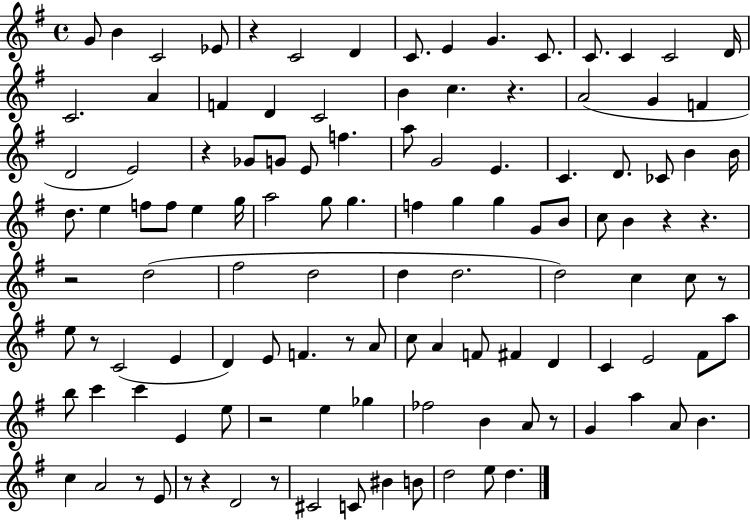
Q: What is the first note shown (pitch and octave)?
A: G4